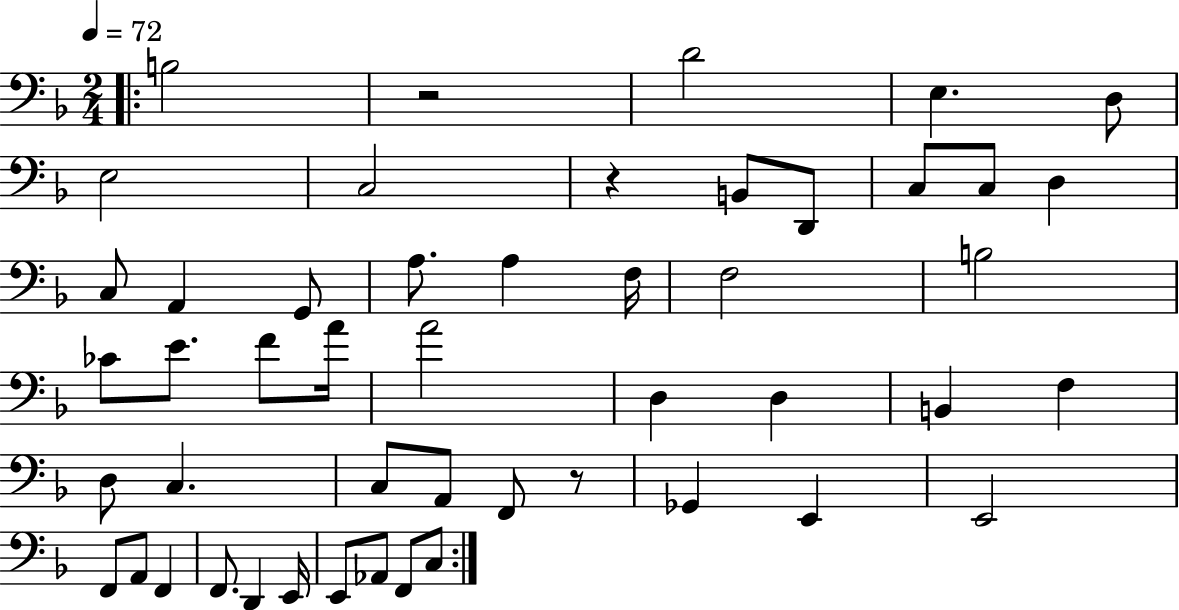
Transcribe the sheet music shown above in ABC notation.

X:1
T:
M:2/4
L:1/8
Q:1/4=72
K:F clef=bass
|: =B,4 | z4 | D4 | E,3 D, |
E,4 | C,4 | z2 =B,, D,, | C, C, D,2 |
C, A,,2 G,, | A,3/2 A,2 F,/2 | F,4 | =B,4 |
_C E3/2 F A/2 | A4 | D,2 D,2 | =B,,2 F,2 |
D, C,3 | C, A,, F,, z | _G,,2 E,,2 | E,,4 |
F,, A,, F,,2 | F,,3/2 D,,2 E,,/2 | E,, _A,, F,, C, :|